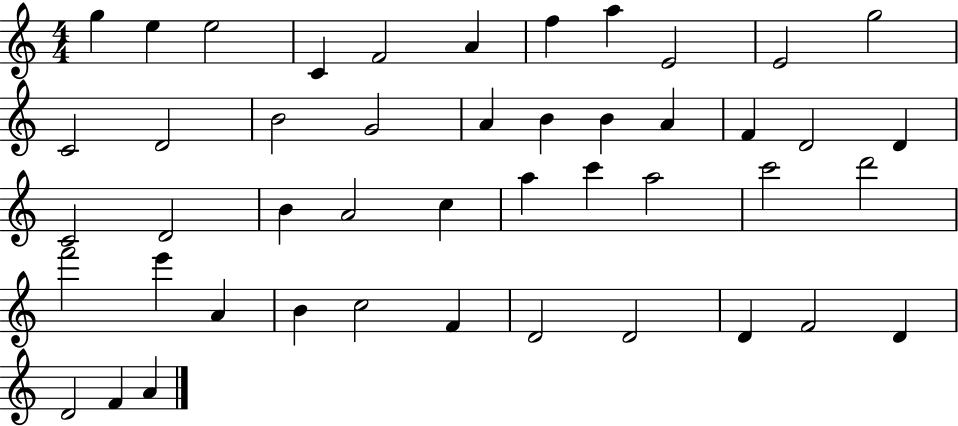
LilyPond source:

{
  \clef treble
  \numericTimeSignature
  \time 4/4
  \key c \major
  g''4 e''4 e''2 | c'4 f'2 a'4 | f''4 a''4 e'2 | e'2 g''2 | \break c'2 d'2 | b'2 g'2 | a'4 b'4 b'4 a'4 | f'4 d'2 d'4 | \break c'2 d'2 | b'4 a'2 c''4 | a''4 c'''4 a''2 | c'''2 d'''2 | \break f'''2 e'''4 a'4 | b'4 c''2 f'4 | d'2 d'2 | d'4 f'2 d'4 | \break d'2 f'4 a'4 | \bar "|."
}